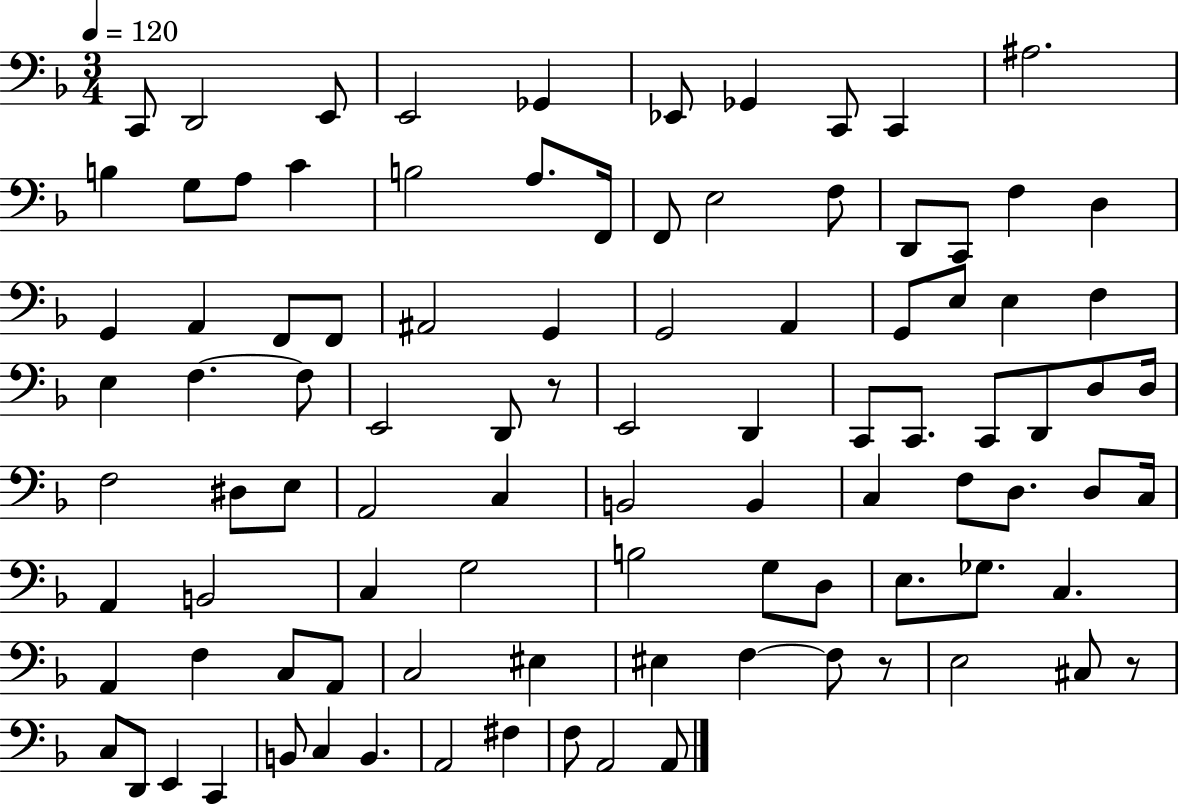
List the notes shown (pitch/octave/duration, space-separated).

C2/e D2/h E2/e E2/h Gb2/q Eb2/e Gb2/q C2/e C2/q A#3/h. B3/q G3/e A3/e C4/q B3/h A3/e. F2/s F2/e E3/h F3/e D2/e C2/e F3/q D3/q G2/q A2/q F2/e F2/e A#2/h G2/q G2/h A2/q G2/e E3/e E3/q F3/q E3/q F3/q. F3/e E2/h D2/e R/e E2/h D2/q C2/e C2/e. C2/e D2/e D3/e D3/s F3/h D#3/e E3/e A2/h C3/q B2/h B2/q C3/q F3/e D3/e. D3/e C3/s A2/q B2/h C3/q G3/h B3/h G3/e D3/e E3/e. Gb3/e. C3/q. A2/q F3/q C3/e A2/e C3/h E#3/q E#3/q F3/q F3/e R/e E3/h C#3/e R/e C3/e D2/e E2/q C2/q B2/e C3/q B2/q. A2/h F#3/q F3/e A2/h A2/e